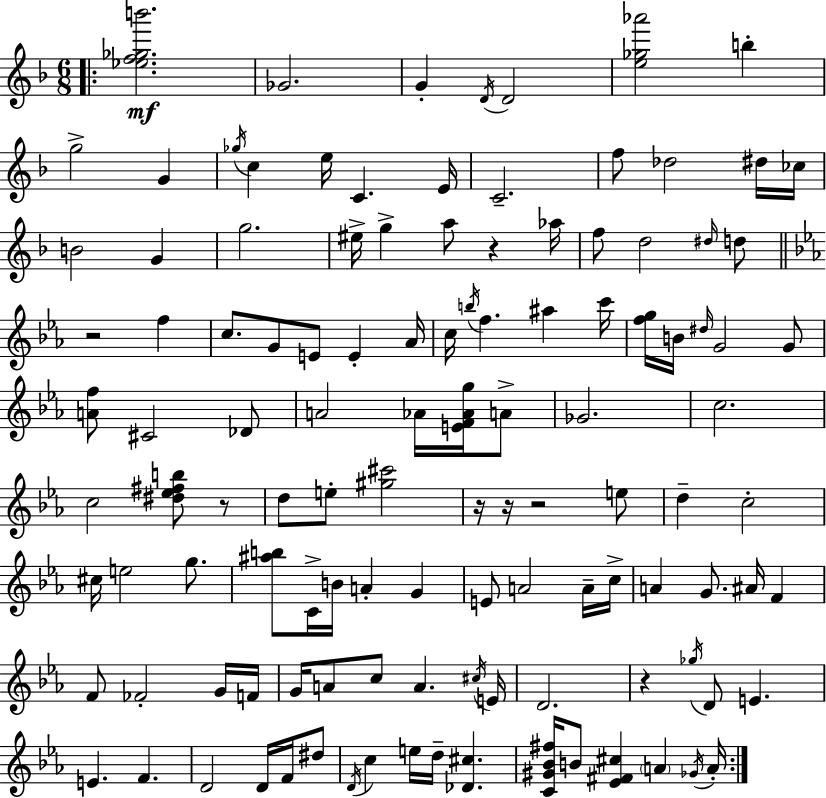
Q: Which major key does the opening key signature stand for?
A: F major